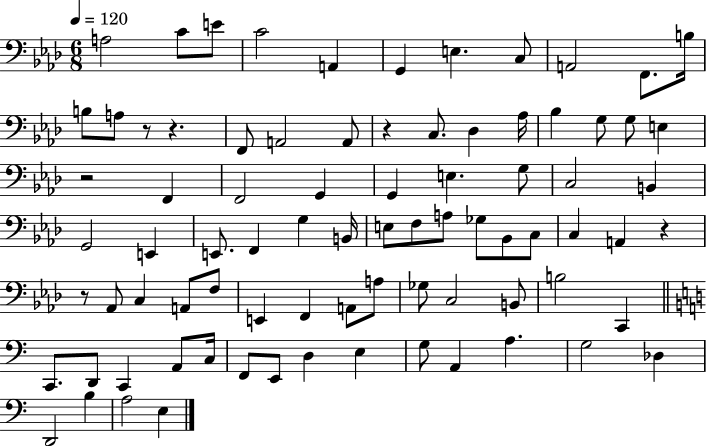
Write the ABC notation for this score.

X:1
T:
M:6/8
L:1/8
Q:1/4=120
K:Ab clef=bass
=A,4 C =E | C4 =A,,2 | G,,2 =E,3 C, | =A,,4 F,,3/2 =B,/2 |
=B, =A, z z3 | F,, =A,,4 =A,, | z2 C,3/2 D,2 A,/2 | B,2 G, G, =E,2 |
z4 F,,2 | F,,4 G,,2 | G,,2 =E,3 G, | C,4 =B,,2 |
G,,4 =E,,2 | =E,,3/2 F,,2 G,2 =B,,/2 | =E, F, =A, _G, B,, C, | C,2 =A,,2 z2 |
z A,, C,2 =A,, F, | =E,,2 F,,2 =A,, =A, | _G, C,4 =B,, | =B,4 C,,2 ||
K:C clef=bass
C,,3/2 D,, C,,2 A,, C,/2 | F,, E,, D,2 E,2 | G, A,,2 A,3 | G,4 _D,2 |
D,,4 B,2 | A,4 E,2 |]